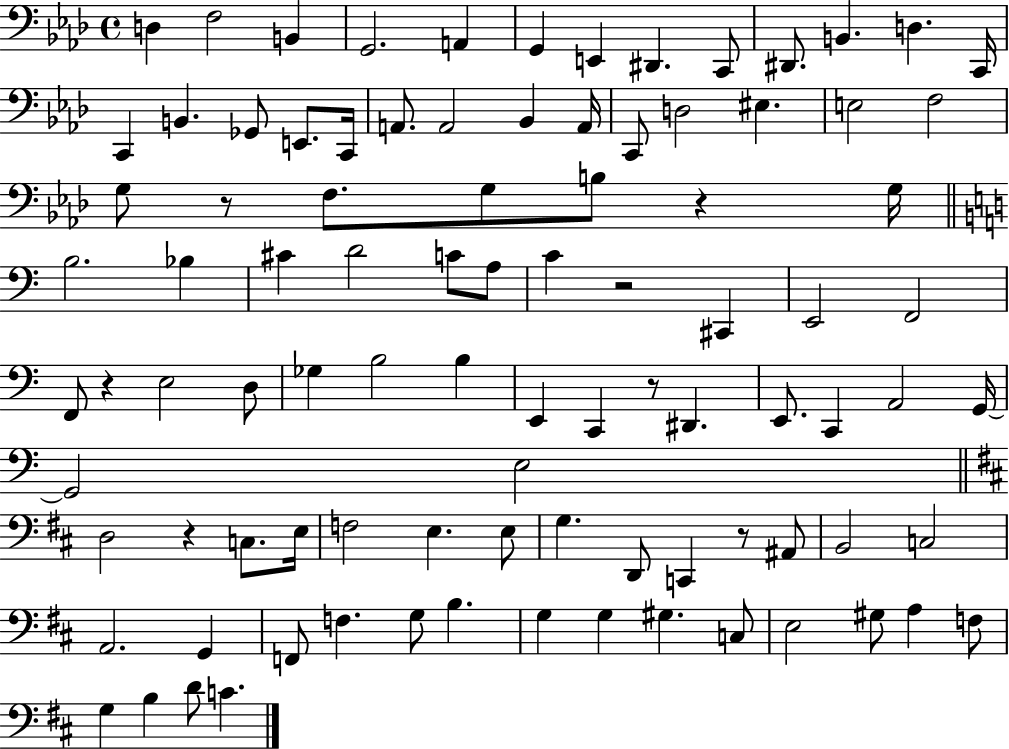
{
  \clef bass
  \time 4/4
  \defaultTimeSignature
  \key aes \major
  d4 f2 b,4 | g,2. a,4 | g,4 e,4 dis,4. c,8 | dis,8. b,4. d4. c,16 | \break c,4 b,4. ges,8 e,8. c,16 | a,8. a,2 bes,4 a,16 | c,8 d2 eis4. | e2 f2 | \break g8 r8 f8. g8 b8 r4 g16 | \bar "||" \break \key a \minor b2. bes4 | cis'4 d'2 c'8 a8 | c'4 r2 cis,4 | e,2 f,2 | \break f,8 r4 e2 d8 | ges4 b2 b4 | e,4 c,4 r8 dis,4. | e,8. c,4 a,2 g,16~ | \break g,2 e2 | \bar "||" \break \key d \major d2 r4 c8. e16 | f2 e4. e8 | g4. d,8 c,4 r8 ais,8 | b,2 c2 | \break a,2. g,4 | f,8 f4. g8 b4. | g4 g4 gis4. c8 | e2 gis8 a4 f8 | \break g4 b4 d'8 c'4. | \bar "|."
}